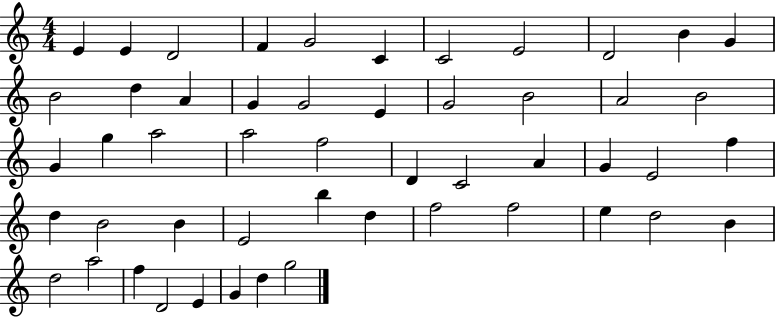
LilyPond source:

{
  \clef treble
  \numericTimeSignature
  \time 4/4
  \key c \major
  e'4 e'4 d'2 | f'4 g'2 c'4 | c'2 e'2 | d'2 b'4 g'4 | \break b'2 d''4 a'4 | g'4 g'2 e'4 | g'2 b'2 | a'2 b'2 | \break g'4 g''4 a''2 | a''2 f''2 | d'4 c'2 a'4 | g'4 e'2 f''4 | \break d''4 b'2 b'4 | e'2 b''4 d''4 | f''2 f''2 | e''4 d''2 b'4 | \break d''2 a''2 | f''4 d'2 e'4 | g'4 d''4 g''2 | \bar "|."
}